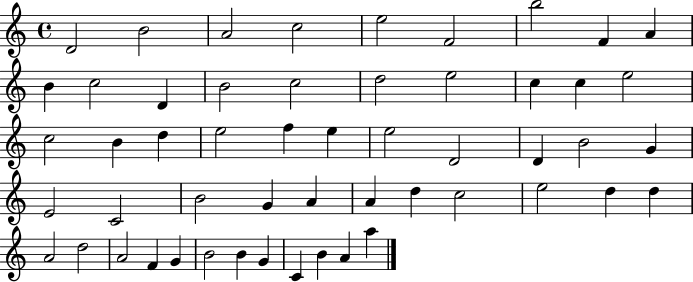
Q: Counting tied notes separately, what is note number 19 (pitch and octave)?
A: E5